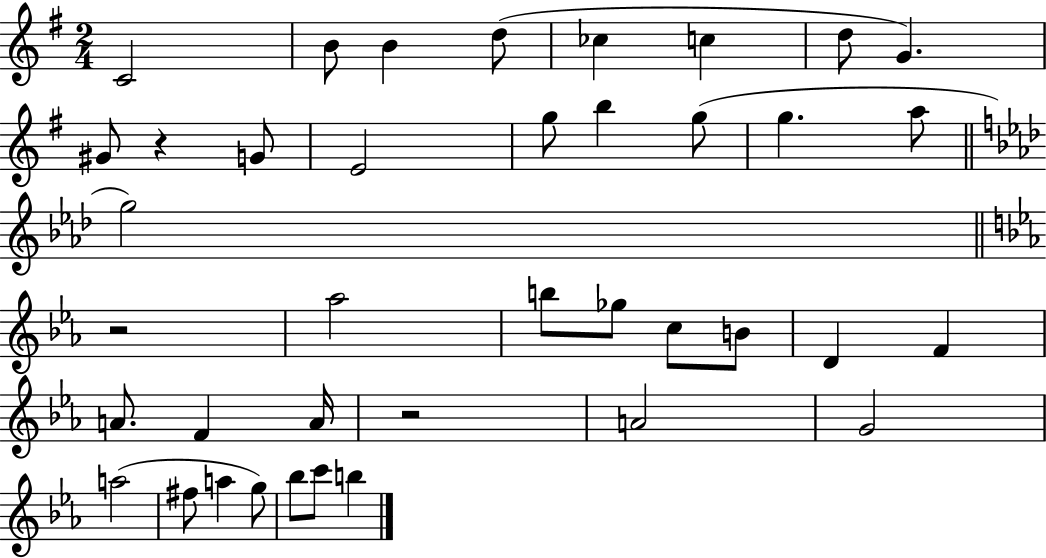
{
  \clef treble
  \numericTimeSignature
  \time 2/4
  \key g \major
  c'2 | b'8 b'4 d''8( | ces''4 c''4 | d''8 g'4.) | \break gis'8 r4 g'8 | e'2 | g''8 b''4 g''8( | g''4. a''8 | \break \bar "||" \break \key aes \major g''2) | \bar "||" \break \key ees \major r2 | aes''2 | b''8 ges''8 c''8 b'8 | d'4 f'4 | \break a'8. f'4 a'16 | r2 | a'2 | g'2 | \break a''2( | fis''8 a''4 g''8) | bes''8 c'''8 b''4 | \bar "|."
}